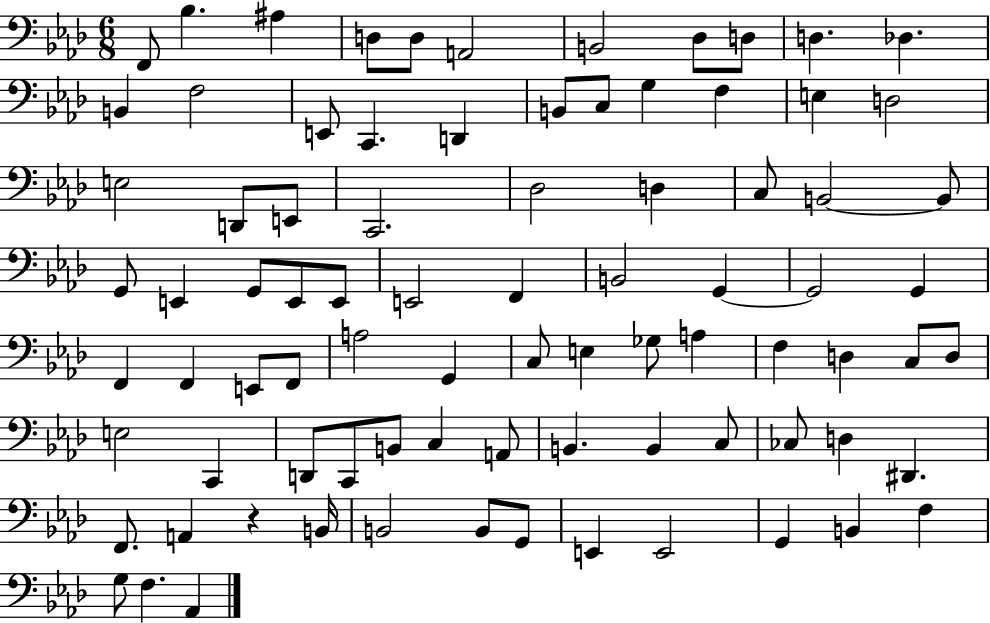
F2/e Bb3/q. A#3/q D3/e D3/e A2/h B2/h Db3/e D3/e D3/q. Db3/q. B2/q F3/h E2/e C2/q. D2/q B2/e C3/e G3/q F3/q E3/q D3/h E3/h D2/e E2/e C2/h. Db3/h D3/q C3/e B2/h B2/e G2/e E2/q G2/e E2/e E2/e E2/h F2/q B2/h G2/q G2/h G2/q F2/q F2/q E2/e F2/e A3/h G2/q C3/e E3/q Gb3/e A3/q F3/q D3/q C3/e D3/e E3/h C2/q D2/e C2/e B2/e C3/q A2/e B2/q. B2/q C3/e Cb3/e D3/q D#2/q. F2/e. A2/q R/q B2/s B2/h B2/e G2/e E2/q E2/h G2/q B2/q F3/q G3/e F3/q. Ab2/q